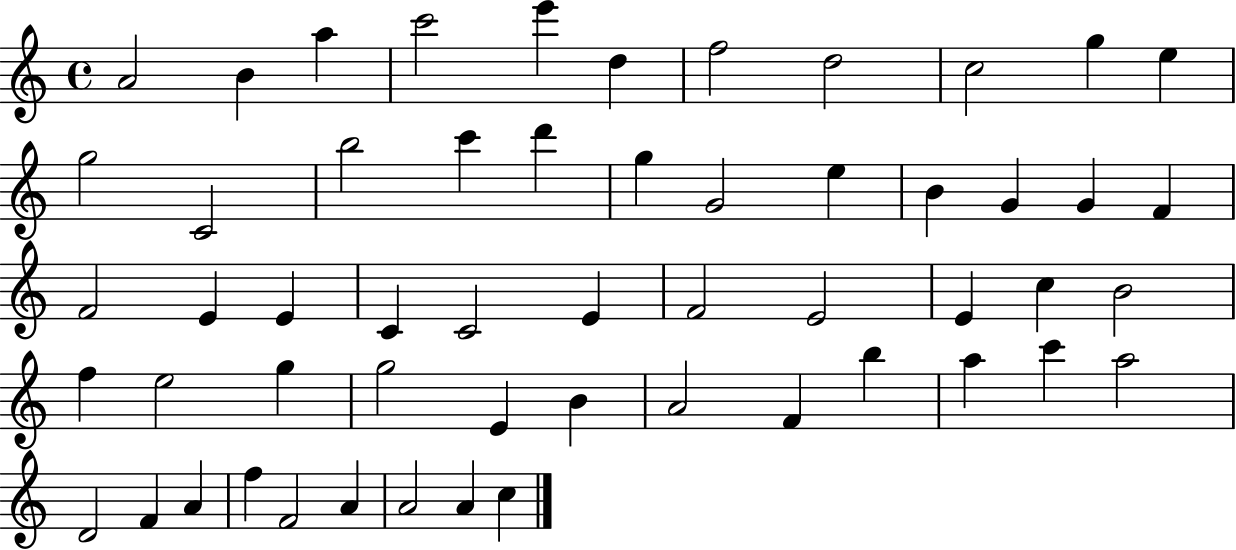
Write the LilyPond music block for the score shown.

{
  \clef treble
  \time 4/4
  \defaultTimeSignature
  \key c \major
  a'2 b'4 a''4 | c'''2 e'''4 d''4 | f''2 d''2 | c''2 g''4 e''4 | \break g''2 c'2 | b''2 c'''4 d'''4 | g''4 g'2 e''4 | b'4 g'4 g'4 f'4 | \break f'2 e'4 e'4 | c'4 c'2 e'4 | f'2 e'2 | e'4 c''4 b'2 | \break f''4 e''2 g''4 | g''2 e'4 b'4 | a'2 f'4 b''4 | a''4 c'''4 a''2 | \break d'2 f'4 a'4 | f''4 f'2 a'4 | a'2 a'4 c''4 | \bar "|."
}